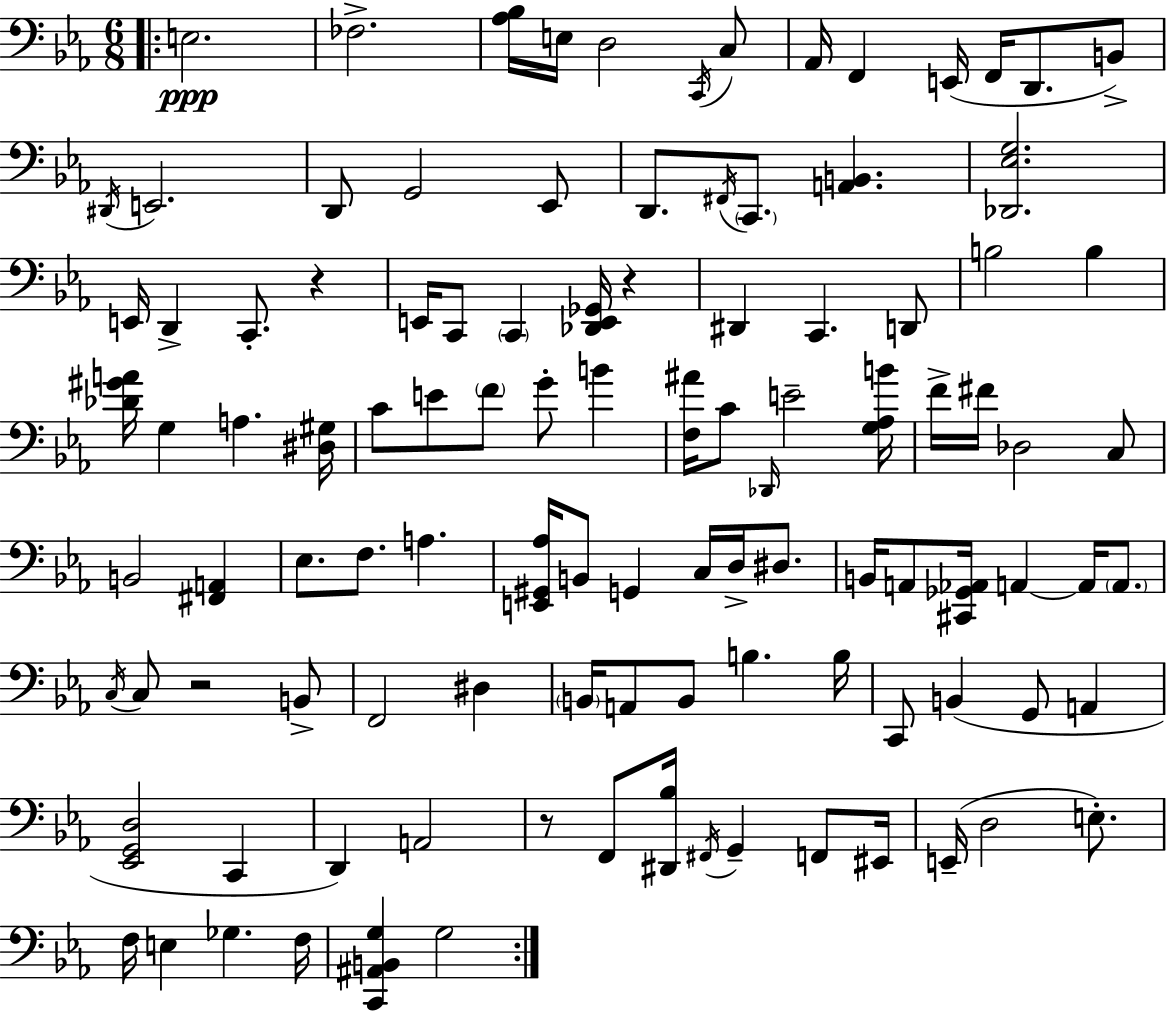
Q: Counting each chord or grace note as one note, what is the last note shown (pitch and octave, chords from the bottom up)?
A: G3